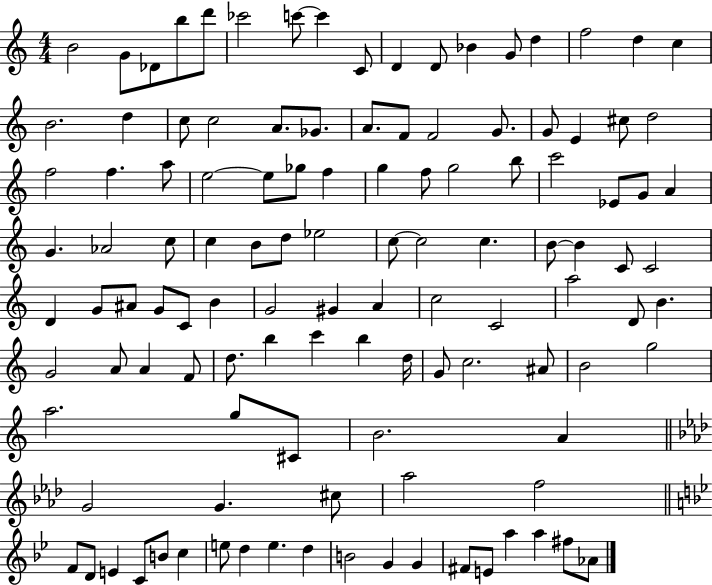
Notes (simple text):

B4/h G4/e Db4/e B5/e D6/e Cb6/h C6/e C6/q C4/e D4/q D4/e Bb4/q G4/e D5/q F5/h D5/q C5/q B4/h. D5/q C5/e C5/h A4/e. Gb4/e. A4/e. F4/e F4/h G4/e. G4/e E4/q C#5/e D5/h F5/h F5/q. A5/e E5/h E5/e Gb5/e F5/q G5/q F5/e G5/h B5/e C6/h Eb4/e G4/e A4/q G4/q. Ab4/h C5/e C5/q B4/e D5/e Eb5/h C5/e C5/h C5/q. B4/e B4/q C4/e C4/h D4/q G4/e A#4/e G4/e C4/e B4/q G4/h G#4/q A4/q C5/h C4/h A5/h D4/e B4/q. G4/h A4/e A4/q F4/e D5/e. B5/q C6/q B5/q D5/s G4/e C5/h. A#4/e B4/h G5/h A5/h. G5/e C#4/e B4/h. A4/q G4/h G4/q. C#5/e Ab5/h F5/h F4/e D4/e E4/q C4/e B4/e C5/q E5/e D5/q E5/q. D5/q B4/h G4/q G4/q F#4/e E4/e A5/q A5/q F#5/e Ab4/e